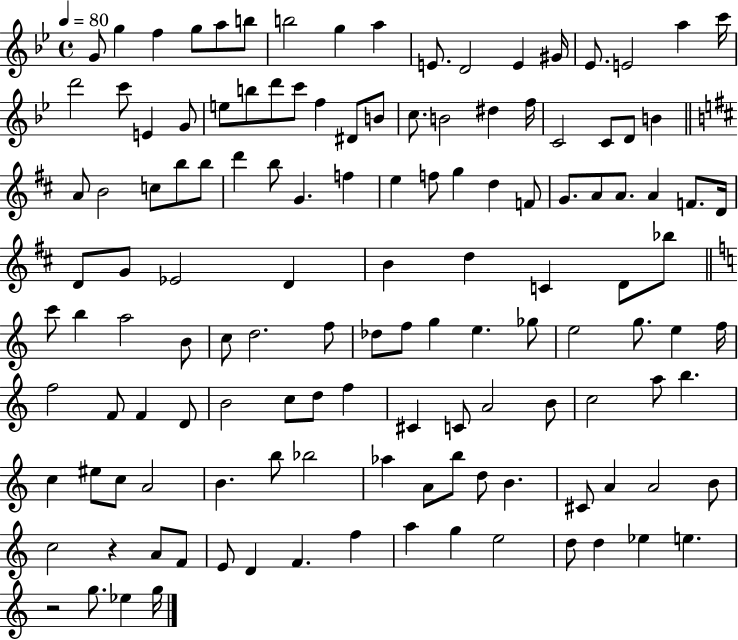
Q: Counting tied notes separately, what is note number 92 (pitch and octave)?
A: A4